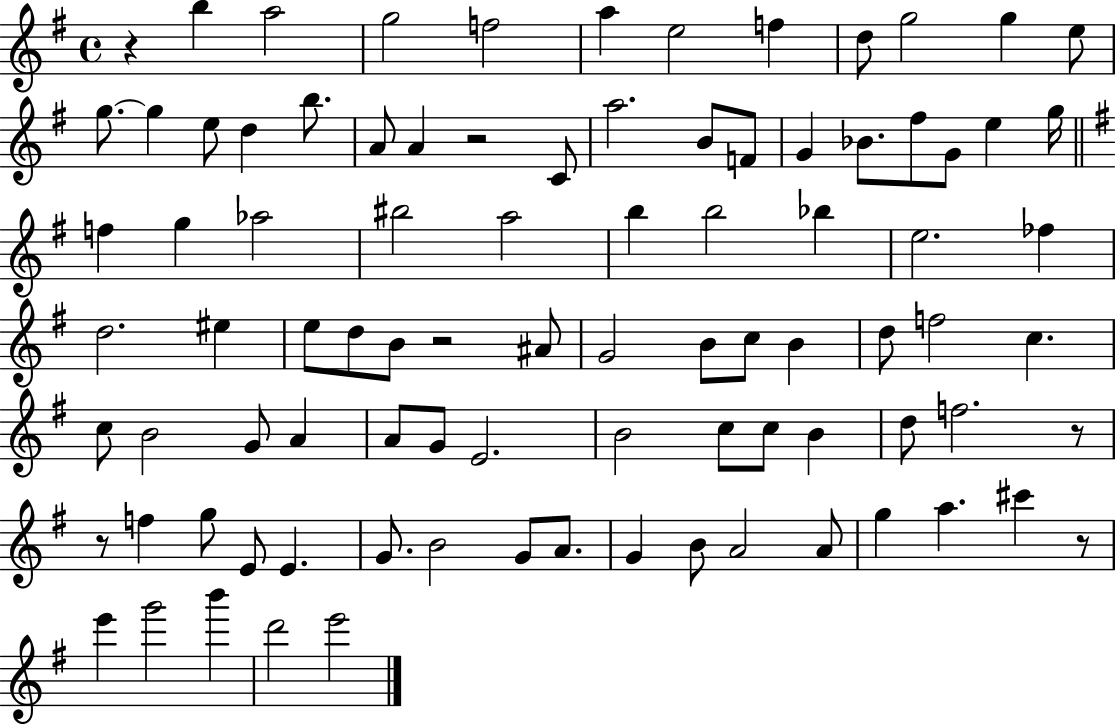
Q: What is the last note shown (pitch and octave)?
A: E6